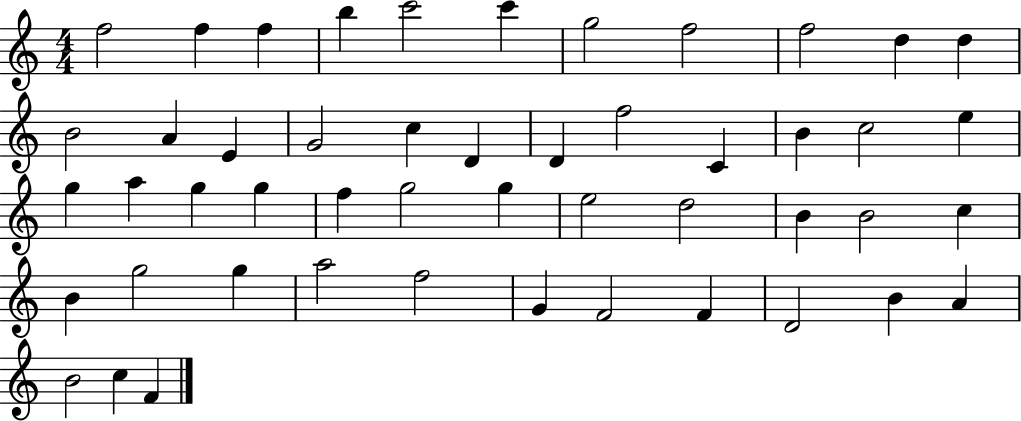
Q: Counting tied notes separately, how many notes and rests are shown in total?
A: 49